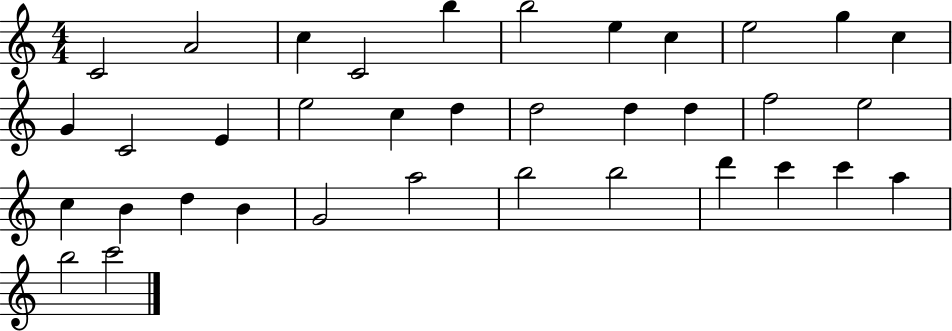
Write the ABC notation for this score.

X:1
T:
M:4/4
L:1/8
K:C
C4 A4 | c2 C4 b2 | b4 e2 c2 | e4 g2 c2 |
G2 C4 E2 | e4 c2 d2 | d4 d2 d2 | f4 e4 |
c2 B2 d2 B2 | G4 a4 | b4 b4 | d'2 c'2 c'2 a2 |
b4 c'4 |]